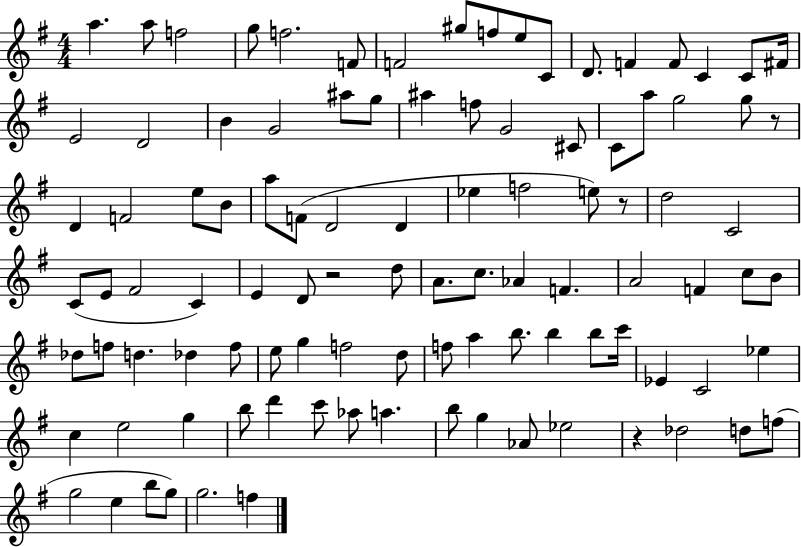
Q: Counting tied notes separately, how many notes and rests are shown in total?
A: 102